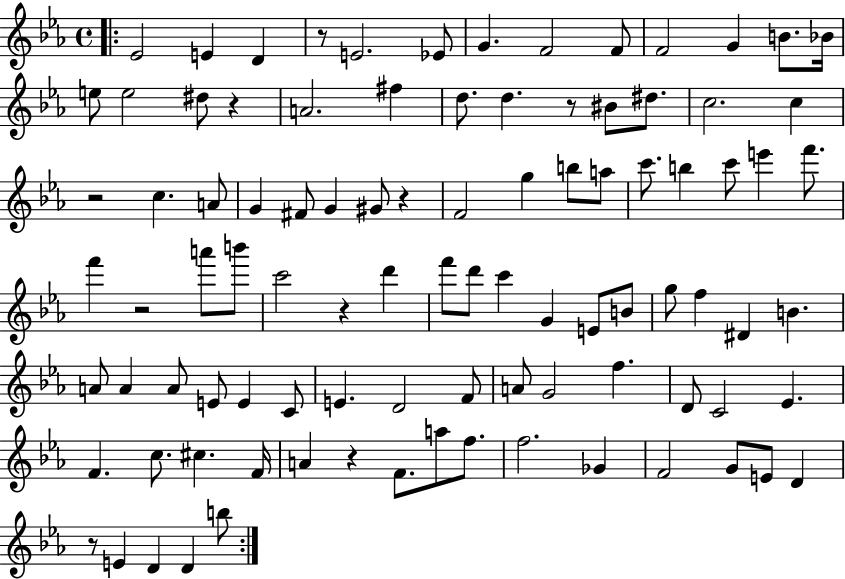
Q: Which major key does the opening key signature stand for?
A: Eb major